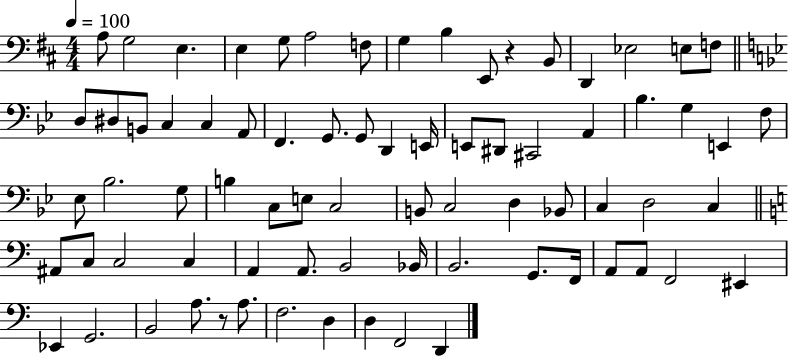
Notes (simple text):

A3/e G3/h E3/q. E3/q G3/e A3/h F3/e G3/q B3/q E2/e R/q B2/e D2/q Eb3/h E3/e F3/e D3/e D#3/e B2/e C3/q C3/q A2/e F2/q. G2/e. G2/e D2/q E2/s E2/e D#2/e C#2/h A2/q Bb3/q. G3/q E2/q F3/e Eb3/e Bb3/h. G3/e B3/q C3/e E3/e C3/h B2/e C3/h D3/q Bb2/e C3/q D3/h C3/q A#2/e C3/e C3/h C3/q A2/q A2/e. B2/h Bb2/s B2/h. G2/e. F2/s A2/e A2/e F2/h E#2/q Eb2/q G2/h. B2/h A3/e. R/e A3/e. F3/h. D3/q D3/q F2/h D2/q